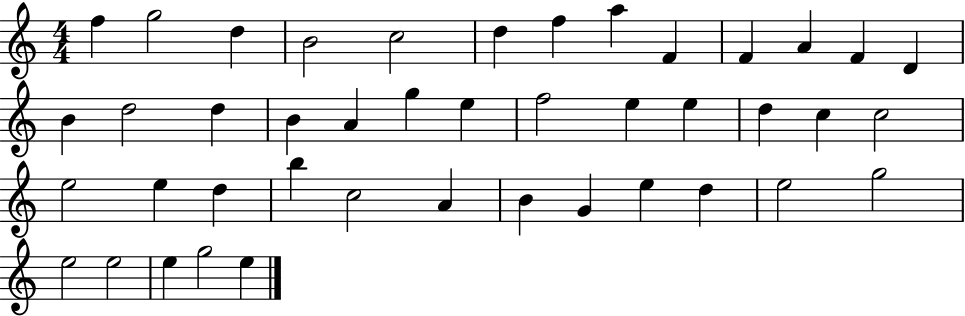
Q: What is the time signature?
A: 4/4